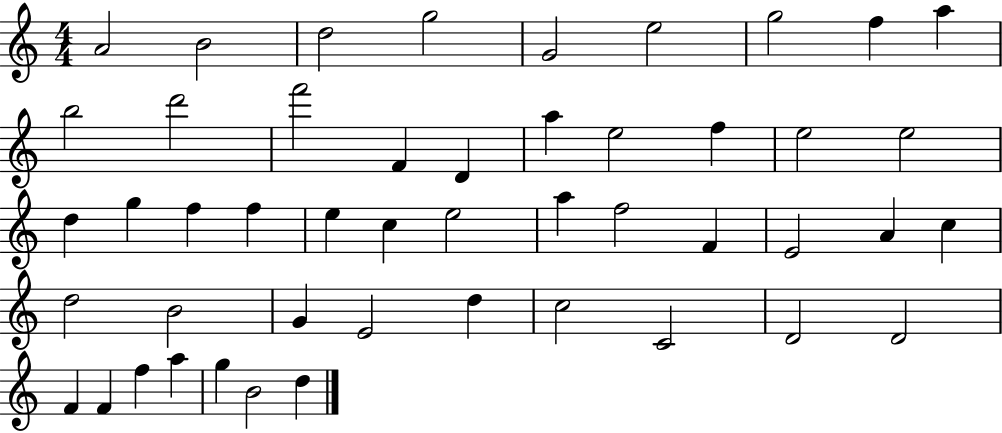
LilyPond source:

{
  \clef treble
  \numericTimeSignature
  \time 4/4
  \key c \major
  a'2 b'2 | d''2 g''2 | g'2 e''2 | g''2 f''4 a''4 | \break b''2 d'''2 | f'''2 f'4 d'4 | a''4 e''2 f''4 | e''2 e''2 | \break d''4 g''4 f''4 f''4 | e''4 c''4 e''2 | a''4 f''2 f'4 | e'2 a'4 c''4 | \break d''2 b'2 | g'4 e'2 d''4 | c''2 c'2 | d'2 d'2 | \break f'4 f'4 f''4 a''4 | g''4 b'2 d''4 | \bar "|."
}